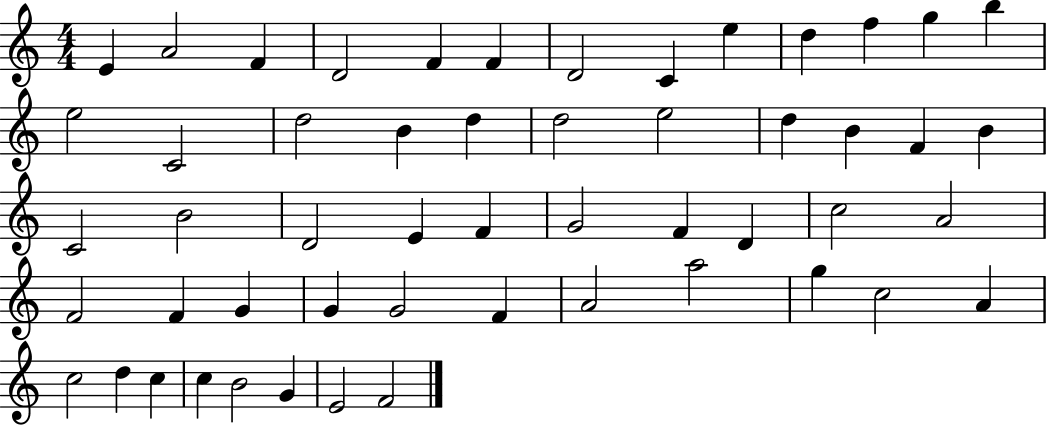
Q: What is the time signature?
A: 4/4